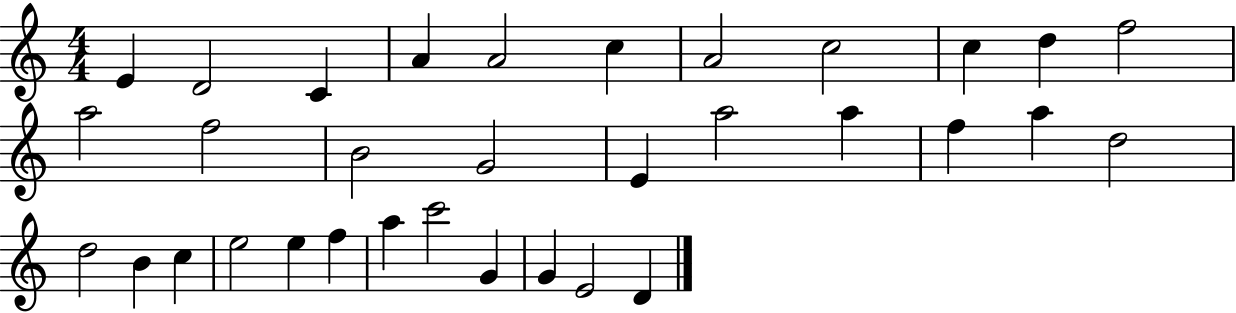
E4/q D4/h C4/q A4/q A4/h C5/q A4/h C5/h C5/q D5/q F5/h A5/h F5/h B4/h G4/h E4/q A5/h A5/q F5/q A5/q D5/h D5/h B4/q C5/q E5/h E5/q F5/q A5/q C6/h G4/q G4/q E4/h D4/q